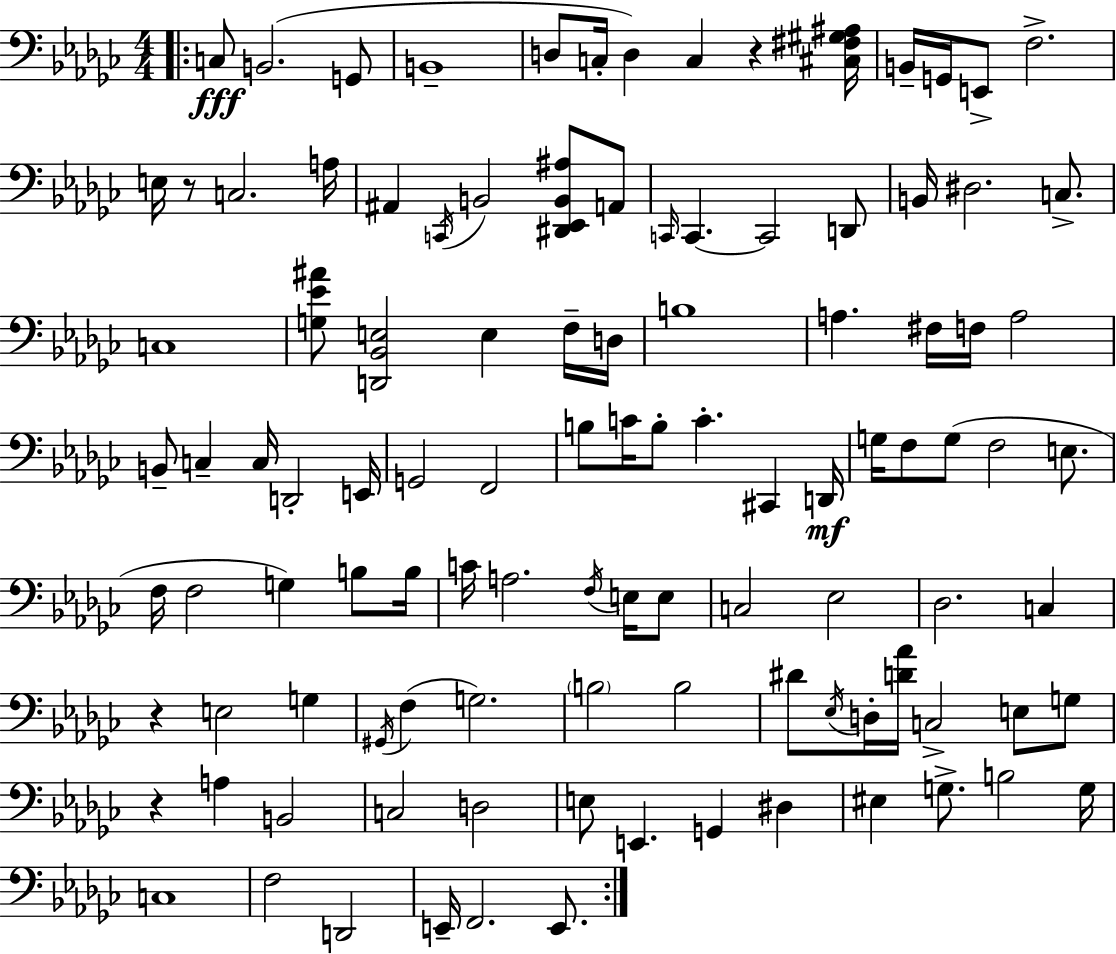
{
  \clef bass
  \numericTimeSignature
  \time 4/4
  \key ees \minor
  \repeat volta 2 { \bar ".|:" c8\fff b,2.( g,8 | b,1-- | d8 c16-. d4) c4 r4 <cis fis gis ais>16 | b,16-- g,16 e,8-> f2.-> | \break e16 r8 c2. a16 | ais,4 \acciaccatura { c,16 } b,2 <dis, ees, b, ais>8 a,8 | \grace { c,16 } c,4.~ c,2 d,8 | b,16 dis2. c8.-> | \break c1 | <g ees' ais'>8 <d, bes, e>2 e4 f16-- d16 | b1 | a4. fis16 f16 a2 | \break b,8-- c4-- c16 d,2-. e,16 | g,2 f,2 | b8 c'16 b8-. c'4.-. cis,4 d,16\mf | g16 f8 g8( f2 e8. | \break f16 f2 g4) b8 b16 | c'16 a2. \acciaccatura { f16 } e16 e8 | c2 ees2 | des2. c4 | \break r4 e2 g4 | \acciaccatura { gis,16 }( f4 g2.) | \parenthesize b2 b2 | dis'8 \acciaccatura { ees16 } d16-. <d' aes'>16 c2-> e8 g8 | \break r4 a4 b,2 | c2 d2 | e8 e,4. g,4 dis4 | eis4 g8.-> b2 g16 | \break c1 | f2 d,2 | e,16-- f,2. e,8. | }
}